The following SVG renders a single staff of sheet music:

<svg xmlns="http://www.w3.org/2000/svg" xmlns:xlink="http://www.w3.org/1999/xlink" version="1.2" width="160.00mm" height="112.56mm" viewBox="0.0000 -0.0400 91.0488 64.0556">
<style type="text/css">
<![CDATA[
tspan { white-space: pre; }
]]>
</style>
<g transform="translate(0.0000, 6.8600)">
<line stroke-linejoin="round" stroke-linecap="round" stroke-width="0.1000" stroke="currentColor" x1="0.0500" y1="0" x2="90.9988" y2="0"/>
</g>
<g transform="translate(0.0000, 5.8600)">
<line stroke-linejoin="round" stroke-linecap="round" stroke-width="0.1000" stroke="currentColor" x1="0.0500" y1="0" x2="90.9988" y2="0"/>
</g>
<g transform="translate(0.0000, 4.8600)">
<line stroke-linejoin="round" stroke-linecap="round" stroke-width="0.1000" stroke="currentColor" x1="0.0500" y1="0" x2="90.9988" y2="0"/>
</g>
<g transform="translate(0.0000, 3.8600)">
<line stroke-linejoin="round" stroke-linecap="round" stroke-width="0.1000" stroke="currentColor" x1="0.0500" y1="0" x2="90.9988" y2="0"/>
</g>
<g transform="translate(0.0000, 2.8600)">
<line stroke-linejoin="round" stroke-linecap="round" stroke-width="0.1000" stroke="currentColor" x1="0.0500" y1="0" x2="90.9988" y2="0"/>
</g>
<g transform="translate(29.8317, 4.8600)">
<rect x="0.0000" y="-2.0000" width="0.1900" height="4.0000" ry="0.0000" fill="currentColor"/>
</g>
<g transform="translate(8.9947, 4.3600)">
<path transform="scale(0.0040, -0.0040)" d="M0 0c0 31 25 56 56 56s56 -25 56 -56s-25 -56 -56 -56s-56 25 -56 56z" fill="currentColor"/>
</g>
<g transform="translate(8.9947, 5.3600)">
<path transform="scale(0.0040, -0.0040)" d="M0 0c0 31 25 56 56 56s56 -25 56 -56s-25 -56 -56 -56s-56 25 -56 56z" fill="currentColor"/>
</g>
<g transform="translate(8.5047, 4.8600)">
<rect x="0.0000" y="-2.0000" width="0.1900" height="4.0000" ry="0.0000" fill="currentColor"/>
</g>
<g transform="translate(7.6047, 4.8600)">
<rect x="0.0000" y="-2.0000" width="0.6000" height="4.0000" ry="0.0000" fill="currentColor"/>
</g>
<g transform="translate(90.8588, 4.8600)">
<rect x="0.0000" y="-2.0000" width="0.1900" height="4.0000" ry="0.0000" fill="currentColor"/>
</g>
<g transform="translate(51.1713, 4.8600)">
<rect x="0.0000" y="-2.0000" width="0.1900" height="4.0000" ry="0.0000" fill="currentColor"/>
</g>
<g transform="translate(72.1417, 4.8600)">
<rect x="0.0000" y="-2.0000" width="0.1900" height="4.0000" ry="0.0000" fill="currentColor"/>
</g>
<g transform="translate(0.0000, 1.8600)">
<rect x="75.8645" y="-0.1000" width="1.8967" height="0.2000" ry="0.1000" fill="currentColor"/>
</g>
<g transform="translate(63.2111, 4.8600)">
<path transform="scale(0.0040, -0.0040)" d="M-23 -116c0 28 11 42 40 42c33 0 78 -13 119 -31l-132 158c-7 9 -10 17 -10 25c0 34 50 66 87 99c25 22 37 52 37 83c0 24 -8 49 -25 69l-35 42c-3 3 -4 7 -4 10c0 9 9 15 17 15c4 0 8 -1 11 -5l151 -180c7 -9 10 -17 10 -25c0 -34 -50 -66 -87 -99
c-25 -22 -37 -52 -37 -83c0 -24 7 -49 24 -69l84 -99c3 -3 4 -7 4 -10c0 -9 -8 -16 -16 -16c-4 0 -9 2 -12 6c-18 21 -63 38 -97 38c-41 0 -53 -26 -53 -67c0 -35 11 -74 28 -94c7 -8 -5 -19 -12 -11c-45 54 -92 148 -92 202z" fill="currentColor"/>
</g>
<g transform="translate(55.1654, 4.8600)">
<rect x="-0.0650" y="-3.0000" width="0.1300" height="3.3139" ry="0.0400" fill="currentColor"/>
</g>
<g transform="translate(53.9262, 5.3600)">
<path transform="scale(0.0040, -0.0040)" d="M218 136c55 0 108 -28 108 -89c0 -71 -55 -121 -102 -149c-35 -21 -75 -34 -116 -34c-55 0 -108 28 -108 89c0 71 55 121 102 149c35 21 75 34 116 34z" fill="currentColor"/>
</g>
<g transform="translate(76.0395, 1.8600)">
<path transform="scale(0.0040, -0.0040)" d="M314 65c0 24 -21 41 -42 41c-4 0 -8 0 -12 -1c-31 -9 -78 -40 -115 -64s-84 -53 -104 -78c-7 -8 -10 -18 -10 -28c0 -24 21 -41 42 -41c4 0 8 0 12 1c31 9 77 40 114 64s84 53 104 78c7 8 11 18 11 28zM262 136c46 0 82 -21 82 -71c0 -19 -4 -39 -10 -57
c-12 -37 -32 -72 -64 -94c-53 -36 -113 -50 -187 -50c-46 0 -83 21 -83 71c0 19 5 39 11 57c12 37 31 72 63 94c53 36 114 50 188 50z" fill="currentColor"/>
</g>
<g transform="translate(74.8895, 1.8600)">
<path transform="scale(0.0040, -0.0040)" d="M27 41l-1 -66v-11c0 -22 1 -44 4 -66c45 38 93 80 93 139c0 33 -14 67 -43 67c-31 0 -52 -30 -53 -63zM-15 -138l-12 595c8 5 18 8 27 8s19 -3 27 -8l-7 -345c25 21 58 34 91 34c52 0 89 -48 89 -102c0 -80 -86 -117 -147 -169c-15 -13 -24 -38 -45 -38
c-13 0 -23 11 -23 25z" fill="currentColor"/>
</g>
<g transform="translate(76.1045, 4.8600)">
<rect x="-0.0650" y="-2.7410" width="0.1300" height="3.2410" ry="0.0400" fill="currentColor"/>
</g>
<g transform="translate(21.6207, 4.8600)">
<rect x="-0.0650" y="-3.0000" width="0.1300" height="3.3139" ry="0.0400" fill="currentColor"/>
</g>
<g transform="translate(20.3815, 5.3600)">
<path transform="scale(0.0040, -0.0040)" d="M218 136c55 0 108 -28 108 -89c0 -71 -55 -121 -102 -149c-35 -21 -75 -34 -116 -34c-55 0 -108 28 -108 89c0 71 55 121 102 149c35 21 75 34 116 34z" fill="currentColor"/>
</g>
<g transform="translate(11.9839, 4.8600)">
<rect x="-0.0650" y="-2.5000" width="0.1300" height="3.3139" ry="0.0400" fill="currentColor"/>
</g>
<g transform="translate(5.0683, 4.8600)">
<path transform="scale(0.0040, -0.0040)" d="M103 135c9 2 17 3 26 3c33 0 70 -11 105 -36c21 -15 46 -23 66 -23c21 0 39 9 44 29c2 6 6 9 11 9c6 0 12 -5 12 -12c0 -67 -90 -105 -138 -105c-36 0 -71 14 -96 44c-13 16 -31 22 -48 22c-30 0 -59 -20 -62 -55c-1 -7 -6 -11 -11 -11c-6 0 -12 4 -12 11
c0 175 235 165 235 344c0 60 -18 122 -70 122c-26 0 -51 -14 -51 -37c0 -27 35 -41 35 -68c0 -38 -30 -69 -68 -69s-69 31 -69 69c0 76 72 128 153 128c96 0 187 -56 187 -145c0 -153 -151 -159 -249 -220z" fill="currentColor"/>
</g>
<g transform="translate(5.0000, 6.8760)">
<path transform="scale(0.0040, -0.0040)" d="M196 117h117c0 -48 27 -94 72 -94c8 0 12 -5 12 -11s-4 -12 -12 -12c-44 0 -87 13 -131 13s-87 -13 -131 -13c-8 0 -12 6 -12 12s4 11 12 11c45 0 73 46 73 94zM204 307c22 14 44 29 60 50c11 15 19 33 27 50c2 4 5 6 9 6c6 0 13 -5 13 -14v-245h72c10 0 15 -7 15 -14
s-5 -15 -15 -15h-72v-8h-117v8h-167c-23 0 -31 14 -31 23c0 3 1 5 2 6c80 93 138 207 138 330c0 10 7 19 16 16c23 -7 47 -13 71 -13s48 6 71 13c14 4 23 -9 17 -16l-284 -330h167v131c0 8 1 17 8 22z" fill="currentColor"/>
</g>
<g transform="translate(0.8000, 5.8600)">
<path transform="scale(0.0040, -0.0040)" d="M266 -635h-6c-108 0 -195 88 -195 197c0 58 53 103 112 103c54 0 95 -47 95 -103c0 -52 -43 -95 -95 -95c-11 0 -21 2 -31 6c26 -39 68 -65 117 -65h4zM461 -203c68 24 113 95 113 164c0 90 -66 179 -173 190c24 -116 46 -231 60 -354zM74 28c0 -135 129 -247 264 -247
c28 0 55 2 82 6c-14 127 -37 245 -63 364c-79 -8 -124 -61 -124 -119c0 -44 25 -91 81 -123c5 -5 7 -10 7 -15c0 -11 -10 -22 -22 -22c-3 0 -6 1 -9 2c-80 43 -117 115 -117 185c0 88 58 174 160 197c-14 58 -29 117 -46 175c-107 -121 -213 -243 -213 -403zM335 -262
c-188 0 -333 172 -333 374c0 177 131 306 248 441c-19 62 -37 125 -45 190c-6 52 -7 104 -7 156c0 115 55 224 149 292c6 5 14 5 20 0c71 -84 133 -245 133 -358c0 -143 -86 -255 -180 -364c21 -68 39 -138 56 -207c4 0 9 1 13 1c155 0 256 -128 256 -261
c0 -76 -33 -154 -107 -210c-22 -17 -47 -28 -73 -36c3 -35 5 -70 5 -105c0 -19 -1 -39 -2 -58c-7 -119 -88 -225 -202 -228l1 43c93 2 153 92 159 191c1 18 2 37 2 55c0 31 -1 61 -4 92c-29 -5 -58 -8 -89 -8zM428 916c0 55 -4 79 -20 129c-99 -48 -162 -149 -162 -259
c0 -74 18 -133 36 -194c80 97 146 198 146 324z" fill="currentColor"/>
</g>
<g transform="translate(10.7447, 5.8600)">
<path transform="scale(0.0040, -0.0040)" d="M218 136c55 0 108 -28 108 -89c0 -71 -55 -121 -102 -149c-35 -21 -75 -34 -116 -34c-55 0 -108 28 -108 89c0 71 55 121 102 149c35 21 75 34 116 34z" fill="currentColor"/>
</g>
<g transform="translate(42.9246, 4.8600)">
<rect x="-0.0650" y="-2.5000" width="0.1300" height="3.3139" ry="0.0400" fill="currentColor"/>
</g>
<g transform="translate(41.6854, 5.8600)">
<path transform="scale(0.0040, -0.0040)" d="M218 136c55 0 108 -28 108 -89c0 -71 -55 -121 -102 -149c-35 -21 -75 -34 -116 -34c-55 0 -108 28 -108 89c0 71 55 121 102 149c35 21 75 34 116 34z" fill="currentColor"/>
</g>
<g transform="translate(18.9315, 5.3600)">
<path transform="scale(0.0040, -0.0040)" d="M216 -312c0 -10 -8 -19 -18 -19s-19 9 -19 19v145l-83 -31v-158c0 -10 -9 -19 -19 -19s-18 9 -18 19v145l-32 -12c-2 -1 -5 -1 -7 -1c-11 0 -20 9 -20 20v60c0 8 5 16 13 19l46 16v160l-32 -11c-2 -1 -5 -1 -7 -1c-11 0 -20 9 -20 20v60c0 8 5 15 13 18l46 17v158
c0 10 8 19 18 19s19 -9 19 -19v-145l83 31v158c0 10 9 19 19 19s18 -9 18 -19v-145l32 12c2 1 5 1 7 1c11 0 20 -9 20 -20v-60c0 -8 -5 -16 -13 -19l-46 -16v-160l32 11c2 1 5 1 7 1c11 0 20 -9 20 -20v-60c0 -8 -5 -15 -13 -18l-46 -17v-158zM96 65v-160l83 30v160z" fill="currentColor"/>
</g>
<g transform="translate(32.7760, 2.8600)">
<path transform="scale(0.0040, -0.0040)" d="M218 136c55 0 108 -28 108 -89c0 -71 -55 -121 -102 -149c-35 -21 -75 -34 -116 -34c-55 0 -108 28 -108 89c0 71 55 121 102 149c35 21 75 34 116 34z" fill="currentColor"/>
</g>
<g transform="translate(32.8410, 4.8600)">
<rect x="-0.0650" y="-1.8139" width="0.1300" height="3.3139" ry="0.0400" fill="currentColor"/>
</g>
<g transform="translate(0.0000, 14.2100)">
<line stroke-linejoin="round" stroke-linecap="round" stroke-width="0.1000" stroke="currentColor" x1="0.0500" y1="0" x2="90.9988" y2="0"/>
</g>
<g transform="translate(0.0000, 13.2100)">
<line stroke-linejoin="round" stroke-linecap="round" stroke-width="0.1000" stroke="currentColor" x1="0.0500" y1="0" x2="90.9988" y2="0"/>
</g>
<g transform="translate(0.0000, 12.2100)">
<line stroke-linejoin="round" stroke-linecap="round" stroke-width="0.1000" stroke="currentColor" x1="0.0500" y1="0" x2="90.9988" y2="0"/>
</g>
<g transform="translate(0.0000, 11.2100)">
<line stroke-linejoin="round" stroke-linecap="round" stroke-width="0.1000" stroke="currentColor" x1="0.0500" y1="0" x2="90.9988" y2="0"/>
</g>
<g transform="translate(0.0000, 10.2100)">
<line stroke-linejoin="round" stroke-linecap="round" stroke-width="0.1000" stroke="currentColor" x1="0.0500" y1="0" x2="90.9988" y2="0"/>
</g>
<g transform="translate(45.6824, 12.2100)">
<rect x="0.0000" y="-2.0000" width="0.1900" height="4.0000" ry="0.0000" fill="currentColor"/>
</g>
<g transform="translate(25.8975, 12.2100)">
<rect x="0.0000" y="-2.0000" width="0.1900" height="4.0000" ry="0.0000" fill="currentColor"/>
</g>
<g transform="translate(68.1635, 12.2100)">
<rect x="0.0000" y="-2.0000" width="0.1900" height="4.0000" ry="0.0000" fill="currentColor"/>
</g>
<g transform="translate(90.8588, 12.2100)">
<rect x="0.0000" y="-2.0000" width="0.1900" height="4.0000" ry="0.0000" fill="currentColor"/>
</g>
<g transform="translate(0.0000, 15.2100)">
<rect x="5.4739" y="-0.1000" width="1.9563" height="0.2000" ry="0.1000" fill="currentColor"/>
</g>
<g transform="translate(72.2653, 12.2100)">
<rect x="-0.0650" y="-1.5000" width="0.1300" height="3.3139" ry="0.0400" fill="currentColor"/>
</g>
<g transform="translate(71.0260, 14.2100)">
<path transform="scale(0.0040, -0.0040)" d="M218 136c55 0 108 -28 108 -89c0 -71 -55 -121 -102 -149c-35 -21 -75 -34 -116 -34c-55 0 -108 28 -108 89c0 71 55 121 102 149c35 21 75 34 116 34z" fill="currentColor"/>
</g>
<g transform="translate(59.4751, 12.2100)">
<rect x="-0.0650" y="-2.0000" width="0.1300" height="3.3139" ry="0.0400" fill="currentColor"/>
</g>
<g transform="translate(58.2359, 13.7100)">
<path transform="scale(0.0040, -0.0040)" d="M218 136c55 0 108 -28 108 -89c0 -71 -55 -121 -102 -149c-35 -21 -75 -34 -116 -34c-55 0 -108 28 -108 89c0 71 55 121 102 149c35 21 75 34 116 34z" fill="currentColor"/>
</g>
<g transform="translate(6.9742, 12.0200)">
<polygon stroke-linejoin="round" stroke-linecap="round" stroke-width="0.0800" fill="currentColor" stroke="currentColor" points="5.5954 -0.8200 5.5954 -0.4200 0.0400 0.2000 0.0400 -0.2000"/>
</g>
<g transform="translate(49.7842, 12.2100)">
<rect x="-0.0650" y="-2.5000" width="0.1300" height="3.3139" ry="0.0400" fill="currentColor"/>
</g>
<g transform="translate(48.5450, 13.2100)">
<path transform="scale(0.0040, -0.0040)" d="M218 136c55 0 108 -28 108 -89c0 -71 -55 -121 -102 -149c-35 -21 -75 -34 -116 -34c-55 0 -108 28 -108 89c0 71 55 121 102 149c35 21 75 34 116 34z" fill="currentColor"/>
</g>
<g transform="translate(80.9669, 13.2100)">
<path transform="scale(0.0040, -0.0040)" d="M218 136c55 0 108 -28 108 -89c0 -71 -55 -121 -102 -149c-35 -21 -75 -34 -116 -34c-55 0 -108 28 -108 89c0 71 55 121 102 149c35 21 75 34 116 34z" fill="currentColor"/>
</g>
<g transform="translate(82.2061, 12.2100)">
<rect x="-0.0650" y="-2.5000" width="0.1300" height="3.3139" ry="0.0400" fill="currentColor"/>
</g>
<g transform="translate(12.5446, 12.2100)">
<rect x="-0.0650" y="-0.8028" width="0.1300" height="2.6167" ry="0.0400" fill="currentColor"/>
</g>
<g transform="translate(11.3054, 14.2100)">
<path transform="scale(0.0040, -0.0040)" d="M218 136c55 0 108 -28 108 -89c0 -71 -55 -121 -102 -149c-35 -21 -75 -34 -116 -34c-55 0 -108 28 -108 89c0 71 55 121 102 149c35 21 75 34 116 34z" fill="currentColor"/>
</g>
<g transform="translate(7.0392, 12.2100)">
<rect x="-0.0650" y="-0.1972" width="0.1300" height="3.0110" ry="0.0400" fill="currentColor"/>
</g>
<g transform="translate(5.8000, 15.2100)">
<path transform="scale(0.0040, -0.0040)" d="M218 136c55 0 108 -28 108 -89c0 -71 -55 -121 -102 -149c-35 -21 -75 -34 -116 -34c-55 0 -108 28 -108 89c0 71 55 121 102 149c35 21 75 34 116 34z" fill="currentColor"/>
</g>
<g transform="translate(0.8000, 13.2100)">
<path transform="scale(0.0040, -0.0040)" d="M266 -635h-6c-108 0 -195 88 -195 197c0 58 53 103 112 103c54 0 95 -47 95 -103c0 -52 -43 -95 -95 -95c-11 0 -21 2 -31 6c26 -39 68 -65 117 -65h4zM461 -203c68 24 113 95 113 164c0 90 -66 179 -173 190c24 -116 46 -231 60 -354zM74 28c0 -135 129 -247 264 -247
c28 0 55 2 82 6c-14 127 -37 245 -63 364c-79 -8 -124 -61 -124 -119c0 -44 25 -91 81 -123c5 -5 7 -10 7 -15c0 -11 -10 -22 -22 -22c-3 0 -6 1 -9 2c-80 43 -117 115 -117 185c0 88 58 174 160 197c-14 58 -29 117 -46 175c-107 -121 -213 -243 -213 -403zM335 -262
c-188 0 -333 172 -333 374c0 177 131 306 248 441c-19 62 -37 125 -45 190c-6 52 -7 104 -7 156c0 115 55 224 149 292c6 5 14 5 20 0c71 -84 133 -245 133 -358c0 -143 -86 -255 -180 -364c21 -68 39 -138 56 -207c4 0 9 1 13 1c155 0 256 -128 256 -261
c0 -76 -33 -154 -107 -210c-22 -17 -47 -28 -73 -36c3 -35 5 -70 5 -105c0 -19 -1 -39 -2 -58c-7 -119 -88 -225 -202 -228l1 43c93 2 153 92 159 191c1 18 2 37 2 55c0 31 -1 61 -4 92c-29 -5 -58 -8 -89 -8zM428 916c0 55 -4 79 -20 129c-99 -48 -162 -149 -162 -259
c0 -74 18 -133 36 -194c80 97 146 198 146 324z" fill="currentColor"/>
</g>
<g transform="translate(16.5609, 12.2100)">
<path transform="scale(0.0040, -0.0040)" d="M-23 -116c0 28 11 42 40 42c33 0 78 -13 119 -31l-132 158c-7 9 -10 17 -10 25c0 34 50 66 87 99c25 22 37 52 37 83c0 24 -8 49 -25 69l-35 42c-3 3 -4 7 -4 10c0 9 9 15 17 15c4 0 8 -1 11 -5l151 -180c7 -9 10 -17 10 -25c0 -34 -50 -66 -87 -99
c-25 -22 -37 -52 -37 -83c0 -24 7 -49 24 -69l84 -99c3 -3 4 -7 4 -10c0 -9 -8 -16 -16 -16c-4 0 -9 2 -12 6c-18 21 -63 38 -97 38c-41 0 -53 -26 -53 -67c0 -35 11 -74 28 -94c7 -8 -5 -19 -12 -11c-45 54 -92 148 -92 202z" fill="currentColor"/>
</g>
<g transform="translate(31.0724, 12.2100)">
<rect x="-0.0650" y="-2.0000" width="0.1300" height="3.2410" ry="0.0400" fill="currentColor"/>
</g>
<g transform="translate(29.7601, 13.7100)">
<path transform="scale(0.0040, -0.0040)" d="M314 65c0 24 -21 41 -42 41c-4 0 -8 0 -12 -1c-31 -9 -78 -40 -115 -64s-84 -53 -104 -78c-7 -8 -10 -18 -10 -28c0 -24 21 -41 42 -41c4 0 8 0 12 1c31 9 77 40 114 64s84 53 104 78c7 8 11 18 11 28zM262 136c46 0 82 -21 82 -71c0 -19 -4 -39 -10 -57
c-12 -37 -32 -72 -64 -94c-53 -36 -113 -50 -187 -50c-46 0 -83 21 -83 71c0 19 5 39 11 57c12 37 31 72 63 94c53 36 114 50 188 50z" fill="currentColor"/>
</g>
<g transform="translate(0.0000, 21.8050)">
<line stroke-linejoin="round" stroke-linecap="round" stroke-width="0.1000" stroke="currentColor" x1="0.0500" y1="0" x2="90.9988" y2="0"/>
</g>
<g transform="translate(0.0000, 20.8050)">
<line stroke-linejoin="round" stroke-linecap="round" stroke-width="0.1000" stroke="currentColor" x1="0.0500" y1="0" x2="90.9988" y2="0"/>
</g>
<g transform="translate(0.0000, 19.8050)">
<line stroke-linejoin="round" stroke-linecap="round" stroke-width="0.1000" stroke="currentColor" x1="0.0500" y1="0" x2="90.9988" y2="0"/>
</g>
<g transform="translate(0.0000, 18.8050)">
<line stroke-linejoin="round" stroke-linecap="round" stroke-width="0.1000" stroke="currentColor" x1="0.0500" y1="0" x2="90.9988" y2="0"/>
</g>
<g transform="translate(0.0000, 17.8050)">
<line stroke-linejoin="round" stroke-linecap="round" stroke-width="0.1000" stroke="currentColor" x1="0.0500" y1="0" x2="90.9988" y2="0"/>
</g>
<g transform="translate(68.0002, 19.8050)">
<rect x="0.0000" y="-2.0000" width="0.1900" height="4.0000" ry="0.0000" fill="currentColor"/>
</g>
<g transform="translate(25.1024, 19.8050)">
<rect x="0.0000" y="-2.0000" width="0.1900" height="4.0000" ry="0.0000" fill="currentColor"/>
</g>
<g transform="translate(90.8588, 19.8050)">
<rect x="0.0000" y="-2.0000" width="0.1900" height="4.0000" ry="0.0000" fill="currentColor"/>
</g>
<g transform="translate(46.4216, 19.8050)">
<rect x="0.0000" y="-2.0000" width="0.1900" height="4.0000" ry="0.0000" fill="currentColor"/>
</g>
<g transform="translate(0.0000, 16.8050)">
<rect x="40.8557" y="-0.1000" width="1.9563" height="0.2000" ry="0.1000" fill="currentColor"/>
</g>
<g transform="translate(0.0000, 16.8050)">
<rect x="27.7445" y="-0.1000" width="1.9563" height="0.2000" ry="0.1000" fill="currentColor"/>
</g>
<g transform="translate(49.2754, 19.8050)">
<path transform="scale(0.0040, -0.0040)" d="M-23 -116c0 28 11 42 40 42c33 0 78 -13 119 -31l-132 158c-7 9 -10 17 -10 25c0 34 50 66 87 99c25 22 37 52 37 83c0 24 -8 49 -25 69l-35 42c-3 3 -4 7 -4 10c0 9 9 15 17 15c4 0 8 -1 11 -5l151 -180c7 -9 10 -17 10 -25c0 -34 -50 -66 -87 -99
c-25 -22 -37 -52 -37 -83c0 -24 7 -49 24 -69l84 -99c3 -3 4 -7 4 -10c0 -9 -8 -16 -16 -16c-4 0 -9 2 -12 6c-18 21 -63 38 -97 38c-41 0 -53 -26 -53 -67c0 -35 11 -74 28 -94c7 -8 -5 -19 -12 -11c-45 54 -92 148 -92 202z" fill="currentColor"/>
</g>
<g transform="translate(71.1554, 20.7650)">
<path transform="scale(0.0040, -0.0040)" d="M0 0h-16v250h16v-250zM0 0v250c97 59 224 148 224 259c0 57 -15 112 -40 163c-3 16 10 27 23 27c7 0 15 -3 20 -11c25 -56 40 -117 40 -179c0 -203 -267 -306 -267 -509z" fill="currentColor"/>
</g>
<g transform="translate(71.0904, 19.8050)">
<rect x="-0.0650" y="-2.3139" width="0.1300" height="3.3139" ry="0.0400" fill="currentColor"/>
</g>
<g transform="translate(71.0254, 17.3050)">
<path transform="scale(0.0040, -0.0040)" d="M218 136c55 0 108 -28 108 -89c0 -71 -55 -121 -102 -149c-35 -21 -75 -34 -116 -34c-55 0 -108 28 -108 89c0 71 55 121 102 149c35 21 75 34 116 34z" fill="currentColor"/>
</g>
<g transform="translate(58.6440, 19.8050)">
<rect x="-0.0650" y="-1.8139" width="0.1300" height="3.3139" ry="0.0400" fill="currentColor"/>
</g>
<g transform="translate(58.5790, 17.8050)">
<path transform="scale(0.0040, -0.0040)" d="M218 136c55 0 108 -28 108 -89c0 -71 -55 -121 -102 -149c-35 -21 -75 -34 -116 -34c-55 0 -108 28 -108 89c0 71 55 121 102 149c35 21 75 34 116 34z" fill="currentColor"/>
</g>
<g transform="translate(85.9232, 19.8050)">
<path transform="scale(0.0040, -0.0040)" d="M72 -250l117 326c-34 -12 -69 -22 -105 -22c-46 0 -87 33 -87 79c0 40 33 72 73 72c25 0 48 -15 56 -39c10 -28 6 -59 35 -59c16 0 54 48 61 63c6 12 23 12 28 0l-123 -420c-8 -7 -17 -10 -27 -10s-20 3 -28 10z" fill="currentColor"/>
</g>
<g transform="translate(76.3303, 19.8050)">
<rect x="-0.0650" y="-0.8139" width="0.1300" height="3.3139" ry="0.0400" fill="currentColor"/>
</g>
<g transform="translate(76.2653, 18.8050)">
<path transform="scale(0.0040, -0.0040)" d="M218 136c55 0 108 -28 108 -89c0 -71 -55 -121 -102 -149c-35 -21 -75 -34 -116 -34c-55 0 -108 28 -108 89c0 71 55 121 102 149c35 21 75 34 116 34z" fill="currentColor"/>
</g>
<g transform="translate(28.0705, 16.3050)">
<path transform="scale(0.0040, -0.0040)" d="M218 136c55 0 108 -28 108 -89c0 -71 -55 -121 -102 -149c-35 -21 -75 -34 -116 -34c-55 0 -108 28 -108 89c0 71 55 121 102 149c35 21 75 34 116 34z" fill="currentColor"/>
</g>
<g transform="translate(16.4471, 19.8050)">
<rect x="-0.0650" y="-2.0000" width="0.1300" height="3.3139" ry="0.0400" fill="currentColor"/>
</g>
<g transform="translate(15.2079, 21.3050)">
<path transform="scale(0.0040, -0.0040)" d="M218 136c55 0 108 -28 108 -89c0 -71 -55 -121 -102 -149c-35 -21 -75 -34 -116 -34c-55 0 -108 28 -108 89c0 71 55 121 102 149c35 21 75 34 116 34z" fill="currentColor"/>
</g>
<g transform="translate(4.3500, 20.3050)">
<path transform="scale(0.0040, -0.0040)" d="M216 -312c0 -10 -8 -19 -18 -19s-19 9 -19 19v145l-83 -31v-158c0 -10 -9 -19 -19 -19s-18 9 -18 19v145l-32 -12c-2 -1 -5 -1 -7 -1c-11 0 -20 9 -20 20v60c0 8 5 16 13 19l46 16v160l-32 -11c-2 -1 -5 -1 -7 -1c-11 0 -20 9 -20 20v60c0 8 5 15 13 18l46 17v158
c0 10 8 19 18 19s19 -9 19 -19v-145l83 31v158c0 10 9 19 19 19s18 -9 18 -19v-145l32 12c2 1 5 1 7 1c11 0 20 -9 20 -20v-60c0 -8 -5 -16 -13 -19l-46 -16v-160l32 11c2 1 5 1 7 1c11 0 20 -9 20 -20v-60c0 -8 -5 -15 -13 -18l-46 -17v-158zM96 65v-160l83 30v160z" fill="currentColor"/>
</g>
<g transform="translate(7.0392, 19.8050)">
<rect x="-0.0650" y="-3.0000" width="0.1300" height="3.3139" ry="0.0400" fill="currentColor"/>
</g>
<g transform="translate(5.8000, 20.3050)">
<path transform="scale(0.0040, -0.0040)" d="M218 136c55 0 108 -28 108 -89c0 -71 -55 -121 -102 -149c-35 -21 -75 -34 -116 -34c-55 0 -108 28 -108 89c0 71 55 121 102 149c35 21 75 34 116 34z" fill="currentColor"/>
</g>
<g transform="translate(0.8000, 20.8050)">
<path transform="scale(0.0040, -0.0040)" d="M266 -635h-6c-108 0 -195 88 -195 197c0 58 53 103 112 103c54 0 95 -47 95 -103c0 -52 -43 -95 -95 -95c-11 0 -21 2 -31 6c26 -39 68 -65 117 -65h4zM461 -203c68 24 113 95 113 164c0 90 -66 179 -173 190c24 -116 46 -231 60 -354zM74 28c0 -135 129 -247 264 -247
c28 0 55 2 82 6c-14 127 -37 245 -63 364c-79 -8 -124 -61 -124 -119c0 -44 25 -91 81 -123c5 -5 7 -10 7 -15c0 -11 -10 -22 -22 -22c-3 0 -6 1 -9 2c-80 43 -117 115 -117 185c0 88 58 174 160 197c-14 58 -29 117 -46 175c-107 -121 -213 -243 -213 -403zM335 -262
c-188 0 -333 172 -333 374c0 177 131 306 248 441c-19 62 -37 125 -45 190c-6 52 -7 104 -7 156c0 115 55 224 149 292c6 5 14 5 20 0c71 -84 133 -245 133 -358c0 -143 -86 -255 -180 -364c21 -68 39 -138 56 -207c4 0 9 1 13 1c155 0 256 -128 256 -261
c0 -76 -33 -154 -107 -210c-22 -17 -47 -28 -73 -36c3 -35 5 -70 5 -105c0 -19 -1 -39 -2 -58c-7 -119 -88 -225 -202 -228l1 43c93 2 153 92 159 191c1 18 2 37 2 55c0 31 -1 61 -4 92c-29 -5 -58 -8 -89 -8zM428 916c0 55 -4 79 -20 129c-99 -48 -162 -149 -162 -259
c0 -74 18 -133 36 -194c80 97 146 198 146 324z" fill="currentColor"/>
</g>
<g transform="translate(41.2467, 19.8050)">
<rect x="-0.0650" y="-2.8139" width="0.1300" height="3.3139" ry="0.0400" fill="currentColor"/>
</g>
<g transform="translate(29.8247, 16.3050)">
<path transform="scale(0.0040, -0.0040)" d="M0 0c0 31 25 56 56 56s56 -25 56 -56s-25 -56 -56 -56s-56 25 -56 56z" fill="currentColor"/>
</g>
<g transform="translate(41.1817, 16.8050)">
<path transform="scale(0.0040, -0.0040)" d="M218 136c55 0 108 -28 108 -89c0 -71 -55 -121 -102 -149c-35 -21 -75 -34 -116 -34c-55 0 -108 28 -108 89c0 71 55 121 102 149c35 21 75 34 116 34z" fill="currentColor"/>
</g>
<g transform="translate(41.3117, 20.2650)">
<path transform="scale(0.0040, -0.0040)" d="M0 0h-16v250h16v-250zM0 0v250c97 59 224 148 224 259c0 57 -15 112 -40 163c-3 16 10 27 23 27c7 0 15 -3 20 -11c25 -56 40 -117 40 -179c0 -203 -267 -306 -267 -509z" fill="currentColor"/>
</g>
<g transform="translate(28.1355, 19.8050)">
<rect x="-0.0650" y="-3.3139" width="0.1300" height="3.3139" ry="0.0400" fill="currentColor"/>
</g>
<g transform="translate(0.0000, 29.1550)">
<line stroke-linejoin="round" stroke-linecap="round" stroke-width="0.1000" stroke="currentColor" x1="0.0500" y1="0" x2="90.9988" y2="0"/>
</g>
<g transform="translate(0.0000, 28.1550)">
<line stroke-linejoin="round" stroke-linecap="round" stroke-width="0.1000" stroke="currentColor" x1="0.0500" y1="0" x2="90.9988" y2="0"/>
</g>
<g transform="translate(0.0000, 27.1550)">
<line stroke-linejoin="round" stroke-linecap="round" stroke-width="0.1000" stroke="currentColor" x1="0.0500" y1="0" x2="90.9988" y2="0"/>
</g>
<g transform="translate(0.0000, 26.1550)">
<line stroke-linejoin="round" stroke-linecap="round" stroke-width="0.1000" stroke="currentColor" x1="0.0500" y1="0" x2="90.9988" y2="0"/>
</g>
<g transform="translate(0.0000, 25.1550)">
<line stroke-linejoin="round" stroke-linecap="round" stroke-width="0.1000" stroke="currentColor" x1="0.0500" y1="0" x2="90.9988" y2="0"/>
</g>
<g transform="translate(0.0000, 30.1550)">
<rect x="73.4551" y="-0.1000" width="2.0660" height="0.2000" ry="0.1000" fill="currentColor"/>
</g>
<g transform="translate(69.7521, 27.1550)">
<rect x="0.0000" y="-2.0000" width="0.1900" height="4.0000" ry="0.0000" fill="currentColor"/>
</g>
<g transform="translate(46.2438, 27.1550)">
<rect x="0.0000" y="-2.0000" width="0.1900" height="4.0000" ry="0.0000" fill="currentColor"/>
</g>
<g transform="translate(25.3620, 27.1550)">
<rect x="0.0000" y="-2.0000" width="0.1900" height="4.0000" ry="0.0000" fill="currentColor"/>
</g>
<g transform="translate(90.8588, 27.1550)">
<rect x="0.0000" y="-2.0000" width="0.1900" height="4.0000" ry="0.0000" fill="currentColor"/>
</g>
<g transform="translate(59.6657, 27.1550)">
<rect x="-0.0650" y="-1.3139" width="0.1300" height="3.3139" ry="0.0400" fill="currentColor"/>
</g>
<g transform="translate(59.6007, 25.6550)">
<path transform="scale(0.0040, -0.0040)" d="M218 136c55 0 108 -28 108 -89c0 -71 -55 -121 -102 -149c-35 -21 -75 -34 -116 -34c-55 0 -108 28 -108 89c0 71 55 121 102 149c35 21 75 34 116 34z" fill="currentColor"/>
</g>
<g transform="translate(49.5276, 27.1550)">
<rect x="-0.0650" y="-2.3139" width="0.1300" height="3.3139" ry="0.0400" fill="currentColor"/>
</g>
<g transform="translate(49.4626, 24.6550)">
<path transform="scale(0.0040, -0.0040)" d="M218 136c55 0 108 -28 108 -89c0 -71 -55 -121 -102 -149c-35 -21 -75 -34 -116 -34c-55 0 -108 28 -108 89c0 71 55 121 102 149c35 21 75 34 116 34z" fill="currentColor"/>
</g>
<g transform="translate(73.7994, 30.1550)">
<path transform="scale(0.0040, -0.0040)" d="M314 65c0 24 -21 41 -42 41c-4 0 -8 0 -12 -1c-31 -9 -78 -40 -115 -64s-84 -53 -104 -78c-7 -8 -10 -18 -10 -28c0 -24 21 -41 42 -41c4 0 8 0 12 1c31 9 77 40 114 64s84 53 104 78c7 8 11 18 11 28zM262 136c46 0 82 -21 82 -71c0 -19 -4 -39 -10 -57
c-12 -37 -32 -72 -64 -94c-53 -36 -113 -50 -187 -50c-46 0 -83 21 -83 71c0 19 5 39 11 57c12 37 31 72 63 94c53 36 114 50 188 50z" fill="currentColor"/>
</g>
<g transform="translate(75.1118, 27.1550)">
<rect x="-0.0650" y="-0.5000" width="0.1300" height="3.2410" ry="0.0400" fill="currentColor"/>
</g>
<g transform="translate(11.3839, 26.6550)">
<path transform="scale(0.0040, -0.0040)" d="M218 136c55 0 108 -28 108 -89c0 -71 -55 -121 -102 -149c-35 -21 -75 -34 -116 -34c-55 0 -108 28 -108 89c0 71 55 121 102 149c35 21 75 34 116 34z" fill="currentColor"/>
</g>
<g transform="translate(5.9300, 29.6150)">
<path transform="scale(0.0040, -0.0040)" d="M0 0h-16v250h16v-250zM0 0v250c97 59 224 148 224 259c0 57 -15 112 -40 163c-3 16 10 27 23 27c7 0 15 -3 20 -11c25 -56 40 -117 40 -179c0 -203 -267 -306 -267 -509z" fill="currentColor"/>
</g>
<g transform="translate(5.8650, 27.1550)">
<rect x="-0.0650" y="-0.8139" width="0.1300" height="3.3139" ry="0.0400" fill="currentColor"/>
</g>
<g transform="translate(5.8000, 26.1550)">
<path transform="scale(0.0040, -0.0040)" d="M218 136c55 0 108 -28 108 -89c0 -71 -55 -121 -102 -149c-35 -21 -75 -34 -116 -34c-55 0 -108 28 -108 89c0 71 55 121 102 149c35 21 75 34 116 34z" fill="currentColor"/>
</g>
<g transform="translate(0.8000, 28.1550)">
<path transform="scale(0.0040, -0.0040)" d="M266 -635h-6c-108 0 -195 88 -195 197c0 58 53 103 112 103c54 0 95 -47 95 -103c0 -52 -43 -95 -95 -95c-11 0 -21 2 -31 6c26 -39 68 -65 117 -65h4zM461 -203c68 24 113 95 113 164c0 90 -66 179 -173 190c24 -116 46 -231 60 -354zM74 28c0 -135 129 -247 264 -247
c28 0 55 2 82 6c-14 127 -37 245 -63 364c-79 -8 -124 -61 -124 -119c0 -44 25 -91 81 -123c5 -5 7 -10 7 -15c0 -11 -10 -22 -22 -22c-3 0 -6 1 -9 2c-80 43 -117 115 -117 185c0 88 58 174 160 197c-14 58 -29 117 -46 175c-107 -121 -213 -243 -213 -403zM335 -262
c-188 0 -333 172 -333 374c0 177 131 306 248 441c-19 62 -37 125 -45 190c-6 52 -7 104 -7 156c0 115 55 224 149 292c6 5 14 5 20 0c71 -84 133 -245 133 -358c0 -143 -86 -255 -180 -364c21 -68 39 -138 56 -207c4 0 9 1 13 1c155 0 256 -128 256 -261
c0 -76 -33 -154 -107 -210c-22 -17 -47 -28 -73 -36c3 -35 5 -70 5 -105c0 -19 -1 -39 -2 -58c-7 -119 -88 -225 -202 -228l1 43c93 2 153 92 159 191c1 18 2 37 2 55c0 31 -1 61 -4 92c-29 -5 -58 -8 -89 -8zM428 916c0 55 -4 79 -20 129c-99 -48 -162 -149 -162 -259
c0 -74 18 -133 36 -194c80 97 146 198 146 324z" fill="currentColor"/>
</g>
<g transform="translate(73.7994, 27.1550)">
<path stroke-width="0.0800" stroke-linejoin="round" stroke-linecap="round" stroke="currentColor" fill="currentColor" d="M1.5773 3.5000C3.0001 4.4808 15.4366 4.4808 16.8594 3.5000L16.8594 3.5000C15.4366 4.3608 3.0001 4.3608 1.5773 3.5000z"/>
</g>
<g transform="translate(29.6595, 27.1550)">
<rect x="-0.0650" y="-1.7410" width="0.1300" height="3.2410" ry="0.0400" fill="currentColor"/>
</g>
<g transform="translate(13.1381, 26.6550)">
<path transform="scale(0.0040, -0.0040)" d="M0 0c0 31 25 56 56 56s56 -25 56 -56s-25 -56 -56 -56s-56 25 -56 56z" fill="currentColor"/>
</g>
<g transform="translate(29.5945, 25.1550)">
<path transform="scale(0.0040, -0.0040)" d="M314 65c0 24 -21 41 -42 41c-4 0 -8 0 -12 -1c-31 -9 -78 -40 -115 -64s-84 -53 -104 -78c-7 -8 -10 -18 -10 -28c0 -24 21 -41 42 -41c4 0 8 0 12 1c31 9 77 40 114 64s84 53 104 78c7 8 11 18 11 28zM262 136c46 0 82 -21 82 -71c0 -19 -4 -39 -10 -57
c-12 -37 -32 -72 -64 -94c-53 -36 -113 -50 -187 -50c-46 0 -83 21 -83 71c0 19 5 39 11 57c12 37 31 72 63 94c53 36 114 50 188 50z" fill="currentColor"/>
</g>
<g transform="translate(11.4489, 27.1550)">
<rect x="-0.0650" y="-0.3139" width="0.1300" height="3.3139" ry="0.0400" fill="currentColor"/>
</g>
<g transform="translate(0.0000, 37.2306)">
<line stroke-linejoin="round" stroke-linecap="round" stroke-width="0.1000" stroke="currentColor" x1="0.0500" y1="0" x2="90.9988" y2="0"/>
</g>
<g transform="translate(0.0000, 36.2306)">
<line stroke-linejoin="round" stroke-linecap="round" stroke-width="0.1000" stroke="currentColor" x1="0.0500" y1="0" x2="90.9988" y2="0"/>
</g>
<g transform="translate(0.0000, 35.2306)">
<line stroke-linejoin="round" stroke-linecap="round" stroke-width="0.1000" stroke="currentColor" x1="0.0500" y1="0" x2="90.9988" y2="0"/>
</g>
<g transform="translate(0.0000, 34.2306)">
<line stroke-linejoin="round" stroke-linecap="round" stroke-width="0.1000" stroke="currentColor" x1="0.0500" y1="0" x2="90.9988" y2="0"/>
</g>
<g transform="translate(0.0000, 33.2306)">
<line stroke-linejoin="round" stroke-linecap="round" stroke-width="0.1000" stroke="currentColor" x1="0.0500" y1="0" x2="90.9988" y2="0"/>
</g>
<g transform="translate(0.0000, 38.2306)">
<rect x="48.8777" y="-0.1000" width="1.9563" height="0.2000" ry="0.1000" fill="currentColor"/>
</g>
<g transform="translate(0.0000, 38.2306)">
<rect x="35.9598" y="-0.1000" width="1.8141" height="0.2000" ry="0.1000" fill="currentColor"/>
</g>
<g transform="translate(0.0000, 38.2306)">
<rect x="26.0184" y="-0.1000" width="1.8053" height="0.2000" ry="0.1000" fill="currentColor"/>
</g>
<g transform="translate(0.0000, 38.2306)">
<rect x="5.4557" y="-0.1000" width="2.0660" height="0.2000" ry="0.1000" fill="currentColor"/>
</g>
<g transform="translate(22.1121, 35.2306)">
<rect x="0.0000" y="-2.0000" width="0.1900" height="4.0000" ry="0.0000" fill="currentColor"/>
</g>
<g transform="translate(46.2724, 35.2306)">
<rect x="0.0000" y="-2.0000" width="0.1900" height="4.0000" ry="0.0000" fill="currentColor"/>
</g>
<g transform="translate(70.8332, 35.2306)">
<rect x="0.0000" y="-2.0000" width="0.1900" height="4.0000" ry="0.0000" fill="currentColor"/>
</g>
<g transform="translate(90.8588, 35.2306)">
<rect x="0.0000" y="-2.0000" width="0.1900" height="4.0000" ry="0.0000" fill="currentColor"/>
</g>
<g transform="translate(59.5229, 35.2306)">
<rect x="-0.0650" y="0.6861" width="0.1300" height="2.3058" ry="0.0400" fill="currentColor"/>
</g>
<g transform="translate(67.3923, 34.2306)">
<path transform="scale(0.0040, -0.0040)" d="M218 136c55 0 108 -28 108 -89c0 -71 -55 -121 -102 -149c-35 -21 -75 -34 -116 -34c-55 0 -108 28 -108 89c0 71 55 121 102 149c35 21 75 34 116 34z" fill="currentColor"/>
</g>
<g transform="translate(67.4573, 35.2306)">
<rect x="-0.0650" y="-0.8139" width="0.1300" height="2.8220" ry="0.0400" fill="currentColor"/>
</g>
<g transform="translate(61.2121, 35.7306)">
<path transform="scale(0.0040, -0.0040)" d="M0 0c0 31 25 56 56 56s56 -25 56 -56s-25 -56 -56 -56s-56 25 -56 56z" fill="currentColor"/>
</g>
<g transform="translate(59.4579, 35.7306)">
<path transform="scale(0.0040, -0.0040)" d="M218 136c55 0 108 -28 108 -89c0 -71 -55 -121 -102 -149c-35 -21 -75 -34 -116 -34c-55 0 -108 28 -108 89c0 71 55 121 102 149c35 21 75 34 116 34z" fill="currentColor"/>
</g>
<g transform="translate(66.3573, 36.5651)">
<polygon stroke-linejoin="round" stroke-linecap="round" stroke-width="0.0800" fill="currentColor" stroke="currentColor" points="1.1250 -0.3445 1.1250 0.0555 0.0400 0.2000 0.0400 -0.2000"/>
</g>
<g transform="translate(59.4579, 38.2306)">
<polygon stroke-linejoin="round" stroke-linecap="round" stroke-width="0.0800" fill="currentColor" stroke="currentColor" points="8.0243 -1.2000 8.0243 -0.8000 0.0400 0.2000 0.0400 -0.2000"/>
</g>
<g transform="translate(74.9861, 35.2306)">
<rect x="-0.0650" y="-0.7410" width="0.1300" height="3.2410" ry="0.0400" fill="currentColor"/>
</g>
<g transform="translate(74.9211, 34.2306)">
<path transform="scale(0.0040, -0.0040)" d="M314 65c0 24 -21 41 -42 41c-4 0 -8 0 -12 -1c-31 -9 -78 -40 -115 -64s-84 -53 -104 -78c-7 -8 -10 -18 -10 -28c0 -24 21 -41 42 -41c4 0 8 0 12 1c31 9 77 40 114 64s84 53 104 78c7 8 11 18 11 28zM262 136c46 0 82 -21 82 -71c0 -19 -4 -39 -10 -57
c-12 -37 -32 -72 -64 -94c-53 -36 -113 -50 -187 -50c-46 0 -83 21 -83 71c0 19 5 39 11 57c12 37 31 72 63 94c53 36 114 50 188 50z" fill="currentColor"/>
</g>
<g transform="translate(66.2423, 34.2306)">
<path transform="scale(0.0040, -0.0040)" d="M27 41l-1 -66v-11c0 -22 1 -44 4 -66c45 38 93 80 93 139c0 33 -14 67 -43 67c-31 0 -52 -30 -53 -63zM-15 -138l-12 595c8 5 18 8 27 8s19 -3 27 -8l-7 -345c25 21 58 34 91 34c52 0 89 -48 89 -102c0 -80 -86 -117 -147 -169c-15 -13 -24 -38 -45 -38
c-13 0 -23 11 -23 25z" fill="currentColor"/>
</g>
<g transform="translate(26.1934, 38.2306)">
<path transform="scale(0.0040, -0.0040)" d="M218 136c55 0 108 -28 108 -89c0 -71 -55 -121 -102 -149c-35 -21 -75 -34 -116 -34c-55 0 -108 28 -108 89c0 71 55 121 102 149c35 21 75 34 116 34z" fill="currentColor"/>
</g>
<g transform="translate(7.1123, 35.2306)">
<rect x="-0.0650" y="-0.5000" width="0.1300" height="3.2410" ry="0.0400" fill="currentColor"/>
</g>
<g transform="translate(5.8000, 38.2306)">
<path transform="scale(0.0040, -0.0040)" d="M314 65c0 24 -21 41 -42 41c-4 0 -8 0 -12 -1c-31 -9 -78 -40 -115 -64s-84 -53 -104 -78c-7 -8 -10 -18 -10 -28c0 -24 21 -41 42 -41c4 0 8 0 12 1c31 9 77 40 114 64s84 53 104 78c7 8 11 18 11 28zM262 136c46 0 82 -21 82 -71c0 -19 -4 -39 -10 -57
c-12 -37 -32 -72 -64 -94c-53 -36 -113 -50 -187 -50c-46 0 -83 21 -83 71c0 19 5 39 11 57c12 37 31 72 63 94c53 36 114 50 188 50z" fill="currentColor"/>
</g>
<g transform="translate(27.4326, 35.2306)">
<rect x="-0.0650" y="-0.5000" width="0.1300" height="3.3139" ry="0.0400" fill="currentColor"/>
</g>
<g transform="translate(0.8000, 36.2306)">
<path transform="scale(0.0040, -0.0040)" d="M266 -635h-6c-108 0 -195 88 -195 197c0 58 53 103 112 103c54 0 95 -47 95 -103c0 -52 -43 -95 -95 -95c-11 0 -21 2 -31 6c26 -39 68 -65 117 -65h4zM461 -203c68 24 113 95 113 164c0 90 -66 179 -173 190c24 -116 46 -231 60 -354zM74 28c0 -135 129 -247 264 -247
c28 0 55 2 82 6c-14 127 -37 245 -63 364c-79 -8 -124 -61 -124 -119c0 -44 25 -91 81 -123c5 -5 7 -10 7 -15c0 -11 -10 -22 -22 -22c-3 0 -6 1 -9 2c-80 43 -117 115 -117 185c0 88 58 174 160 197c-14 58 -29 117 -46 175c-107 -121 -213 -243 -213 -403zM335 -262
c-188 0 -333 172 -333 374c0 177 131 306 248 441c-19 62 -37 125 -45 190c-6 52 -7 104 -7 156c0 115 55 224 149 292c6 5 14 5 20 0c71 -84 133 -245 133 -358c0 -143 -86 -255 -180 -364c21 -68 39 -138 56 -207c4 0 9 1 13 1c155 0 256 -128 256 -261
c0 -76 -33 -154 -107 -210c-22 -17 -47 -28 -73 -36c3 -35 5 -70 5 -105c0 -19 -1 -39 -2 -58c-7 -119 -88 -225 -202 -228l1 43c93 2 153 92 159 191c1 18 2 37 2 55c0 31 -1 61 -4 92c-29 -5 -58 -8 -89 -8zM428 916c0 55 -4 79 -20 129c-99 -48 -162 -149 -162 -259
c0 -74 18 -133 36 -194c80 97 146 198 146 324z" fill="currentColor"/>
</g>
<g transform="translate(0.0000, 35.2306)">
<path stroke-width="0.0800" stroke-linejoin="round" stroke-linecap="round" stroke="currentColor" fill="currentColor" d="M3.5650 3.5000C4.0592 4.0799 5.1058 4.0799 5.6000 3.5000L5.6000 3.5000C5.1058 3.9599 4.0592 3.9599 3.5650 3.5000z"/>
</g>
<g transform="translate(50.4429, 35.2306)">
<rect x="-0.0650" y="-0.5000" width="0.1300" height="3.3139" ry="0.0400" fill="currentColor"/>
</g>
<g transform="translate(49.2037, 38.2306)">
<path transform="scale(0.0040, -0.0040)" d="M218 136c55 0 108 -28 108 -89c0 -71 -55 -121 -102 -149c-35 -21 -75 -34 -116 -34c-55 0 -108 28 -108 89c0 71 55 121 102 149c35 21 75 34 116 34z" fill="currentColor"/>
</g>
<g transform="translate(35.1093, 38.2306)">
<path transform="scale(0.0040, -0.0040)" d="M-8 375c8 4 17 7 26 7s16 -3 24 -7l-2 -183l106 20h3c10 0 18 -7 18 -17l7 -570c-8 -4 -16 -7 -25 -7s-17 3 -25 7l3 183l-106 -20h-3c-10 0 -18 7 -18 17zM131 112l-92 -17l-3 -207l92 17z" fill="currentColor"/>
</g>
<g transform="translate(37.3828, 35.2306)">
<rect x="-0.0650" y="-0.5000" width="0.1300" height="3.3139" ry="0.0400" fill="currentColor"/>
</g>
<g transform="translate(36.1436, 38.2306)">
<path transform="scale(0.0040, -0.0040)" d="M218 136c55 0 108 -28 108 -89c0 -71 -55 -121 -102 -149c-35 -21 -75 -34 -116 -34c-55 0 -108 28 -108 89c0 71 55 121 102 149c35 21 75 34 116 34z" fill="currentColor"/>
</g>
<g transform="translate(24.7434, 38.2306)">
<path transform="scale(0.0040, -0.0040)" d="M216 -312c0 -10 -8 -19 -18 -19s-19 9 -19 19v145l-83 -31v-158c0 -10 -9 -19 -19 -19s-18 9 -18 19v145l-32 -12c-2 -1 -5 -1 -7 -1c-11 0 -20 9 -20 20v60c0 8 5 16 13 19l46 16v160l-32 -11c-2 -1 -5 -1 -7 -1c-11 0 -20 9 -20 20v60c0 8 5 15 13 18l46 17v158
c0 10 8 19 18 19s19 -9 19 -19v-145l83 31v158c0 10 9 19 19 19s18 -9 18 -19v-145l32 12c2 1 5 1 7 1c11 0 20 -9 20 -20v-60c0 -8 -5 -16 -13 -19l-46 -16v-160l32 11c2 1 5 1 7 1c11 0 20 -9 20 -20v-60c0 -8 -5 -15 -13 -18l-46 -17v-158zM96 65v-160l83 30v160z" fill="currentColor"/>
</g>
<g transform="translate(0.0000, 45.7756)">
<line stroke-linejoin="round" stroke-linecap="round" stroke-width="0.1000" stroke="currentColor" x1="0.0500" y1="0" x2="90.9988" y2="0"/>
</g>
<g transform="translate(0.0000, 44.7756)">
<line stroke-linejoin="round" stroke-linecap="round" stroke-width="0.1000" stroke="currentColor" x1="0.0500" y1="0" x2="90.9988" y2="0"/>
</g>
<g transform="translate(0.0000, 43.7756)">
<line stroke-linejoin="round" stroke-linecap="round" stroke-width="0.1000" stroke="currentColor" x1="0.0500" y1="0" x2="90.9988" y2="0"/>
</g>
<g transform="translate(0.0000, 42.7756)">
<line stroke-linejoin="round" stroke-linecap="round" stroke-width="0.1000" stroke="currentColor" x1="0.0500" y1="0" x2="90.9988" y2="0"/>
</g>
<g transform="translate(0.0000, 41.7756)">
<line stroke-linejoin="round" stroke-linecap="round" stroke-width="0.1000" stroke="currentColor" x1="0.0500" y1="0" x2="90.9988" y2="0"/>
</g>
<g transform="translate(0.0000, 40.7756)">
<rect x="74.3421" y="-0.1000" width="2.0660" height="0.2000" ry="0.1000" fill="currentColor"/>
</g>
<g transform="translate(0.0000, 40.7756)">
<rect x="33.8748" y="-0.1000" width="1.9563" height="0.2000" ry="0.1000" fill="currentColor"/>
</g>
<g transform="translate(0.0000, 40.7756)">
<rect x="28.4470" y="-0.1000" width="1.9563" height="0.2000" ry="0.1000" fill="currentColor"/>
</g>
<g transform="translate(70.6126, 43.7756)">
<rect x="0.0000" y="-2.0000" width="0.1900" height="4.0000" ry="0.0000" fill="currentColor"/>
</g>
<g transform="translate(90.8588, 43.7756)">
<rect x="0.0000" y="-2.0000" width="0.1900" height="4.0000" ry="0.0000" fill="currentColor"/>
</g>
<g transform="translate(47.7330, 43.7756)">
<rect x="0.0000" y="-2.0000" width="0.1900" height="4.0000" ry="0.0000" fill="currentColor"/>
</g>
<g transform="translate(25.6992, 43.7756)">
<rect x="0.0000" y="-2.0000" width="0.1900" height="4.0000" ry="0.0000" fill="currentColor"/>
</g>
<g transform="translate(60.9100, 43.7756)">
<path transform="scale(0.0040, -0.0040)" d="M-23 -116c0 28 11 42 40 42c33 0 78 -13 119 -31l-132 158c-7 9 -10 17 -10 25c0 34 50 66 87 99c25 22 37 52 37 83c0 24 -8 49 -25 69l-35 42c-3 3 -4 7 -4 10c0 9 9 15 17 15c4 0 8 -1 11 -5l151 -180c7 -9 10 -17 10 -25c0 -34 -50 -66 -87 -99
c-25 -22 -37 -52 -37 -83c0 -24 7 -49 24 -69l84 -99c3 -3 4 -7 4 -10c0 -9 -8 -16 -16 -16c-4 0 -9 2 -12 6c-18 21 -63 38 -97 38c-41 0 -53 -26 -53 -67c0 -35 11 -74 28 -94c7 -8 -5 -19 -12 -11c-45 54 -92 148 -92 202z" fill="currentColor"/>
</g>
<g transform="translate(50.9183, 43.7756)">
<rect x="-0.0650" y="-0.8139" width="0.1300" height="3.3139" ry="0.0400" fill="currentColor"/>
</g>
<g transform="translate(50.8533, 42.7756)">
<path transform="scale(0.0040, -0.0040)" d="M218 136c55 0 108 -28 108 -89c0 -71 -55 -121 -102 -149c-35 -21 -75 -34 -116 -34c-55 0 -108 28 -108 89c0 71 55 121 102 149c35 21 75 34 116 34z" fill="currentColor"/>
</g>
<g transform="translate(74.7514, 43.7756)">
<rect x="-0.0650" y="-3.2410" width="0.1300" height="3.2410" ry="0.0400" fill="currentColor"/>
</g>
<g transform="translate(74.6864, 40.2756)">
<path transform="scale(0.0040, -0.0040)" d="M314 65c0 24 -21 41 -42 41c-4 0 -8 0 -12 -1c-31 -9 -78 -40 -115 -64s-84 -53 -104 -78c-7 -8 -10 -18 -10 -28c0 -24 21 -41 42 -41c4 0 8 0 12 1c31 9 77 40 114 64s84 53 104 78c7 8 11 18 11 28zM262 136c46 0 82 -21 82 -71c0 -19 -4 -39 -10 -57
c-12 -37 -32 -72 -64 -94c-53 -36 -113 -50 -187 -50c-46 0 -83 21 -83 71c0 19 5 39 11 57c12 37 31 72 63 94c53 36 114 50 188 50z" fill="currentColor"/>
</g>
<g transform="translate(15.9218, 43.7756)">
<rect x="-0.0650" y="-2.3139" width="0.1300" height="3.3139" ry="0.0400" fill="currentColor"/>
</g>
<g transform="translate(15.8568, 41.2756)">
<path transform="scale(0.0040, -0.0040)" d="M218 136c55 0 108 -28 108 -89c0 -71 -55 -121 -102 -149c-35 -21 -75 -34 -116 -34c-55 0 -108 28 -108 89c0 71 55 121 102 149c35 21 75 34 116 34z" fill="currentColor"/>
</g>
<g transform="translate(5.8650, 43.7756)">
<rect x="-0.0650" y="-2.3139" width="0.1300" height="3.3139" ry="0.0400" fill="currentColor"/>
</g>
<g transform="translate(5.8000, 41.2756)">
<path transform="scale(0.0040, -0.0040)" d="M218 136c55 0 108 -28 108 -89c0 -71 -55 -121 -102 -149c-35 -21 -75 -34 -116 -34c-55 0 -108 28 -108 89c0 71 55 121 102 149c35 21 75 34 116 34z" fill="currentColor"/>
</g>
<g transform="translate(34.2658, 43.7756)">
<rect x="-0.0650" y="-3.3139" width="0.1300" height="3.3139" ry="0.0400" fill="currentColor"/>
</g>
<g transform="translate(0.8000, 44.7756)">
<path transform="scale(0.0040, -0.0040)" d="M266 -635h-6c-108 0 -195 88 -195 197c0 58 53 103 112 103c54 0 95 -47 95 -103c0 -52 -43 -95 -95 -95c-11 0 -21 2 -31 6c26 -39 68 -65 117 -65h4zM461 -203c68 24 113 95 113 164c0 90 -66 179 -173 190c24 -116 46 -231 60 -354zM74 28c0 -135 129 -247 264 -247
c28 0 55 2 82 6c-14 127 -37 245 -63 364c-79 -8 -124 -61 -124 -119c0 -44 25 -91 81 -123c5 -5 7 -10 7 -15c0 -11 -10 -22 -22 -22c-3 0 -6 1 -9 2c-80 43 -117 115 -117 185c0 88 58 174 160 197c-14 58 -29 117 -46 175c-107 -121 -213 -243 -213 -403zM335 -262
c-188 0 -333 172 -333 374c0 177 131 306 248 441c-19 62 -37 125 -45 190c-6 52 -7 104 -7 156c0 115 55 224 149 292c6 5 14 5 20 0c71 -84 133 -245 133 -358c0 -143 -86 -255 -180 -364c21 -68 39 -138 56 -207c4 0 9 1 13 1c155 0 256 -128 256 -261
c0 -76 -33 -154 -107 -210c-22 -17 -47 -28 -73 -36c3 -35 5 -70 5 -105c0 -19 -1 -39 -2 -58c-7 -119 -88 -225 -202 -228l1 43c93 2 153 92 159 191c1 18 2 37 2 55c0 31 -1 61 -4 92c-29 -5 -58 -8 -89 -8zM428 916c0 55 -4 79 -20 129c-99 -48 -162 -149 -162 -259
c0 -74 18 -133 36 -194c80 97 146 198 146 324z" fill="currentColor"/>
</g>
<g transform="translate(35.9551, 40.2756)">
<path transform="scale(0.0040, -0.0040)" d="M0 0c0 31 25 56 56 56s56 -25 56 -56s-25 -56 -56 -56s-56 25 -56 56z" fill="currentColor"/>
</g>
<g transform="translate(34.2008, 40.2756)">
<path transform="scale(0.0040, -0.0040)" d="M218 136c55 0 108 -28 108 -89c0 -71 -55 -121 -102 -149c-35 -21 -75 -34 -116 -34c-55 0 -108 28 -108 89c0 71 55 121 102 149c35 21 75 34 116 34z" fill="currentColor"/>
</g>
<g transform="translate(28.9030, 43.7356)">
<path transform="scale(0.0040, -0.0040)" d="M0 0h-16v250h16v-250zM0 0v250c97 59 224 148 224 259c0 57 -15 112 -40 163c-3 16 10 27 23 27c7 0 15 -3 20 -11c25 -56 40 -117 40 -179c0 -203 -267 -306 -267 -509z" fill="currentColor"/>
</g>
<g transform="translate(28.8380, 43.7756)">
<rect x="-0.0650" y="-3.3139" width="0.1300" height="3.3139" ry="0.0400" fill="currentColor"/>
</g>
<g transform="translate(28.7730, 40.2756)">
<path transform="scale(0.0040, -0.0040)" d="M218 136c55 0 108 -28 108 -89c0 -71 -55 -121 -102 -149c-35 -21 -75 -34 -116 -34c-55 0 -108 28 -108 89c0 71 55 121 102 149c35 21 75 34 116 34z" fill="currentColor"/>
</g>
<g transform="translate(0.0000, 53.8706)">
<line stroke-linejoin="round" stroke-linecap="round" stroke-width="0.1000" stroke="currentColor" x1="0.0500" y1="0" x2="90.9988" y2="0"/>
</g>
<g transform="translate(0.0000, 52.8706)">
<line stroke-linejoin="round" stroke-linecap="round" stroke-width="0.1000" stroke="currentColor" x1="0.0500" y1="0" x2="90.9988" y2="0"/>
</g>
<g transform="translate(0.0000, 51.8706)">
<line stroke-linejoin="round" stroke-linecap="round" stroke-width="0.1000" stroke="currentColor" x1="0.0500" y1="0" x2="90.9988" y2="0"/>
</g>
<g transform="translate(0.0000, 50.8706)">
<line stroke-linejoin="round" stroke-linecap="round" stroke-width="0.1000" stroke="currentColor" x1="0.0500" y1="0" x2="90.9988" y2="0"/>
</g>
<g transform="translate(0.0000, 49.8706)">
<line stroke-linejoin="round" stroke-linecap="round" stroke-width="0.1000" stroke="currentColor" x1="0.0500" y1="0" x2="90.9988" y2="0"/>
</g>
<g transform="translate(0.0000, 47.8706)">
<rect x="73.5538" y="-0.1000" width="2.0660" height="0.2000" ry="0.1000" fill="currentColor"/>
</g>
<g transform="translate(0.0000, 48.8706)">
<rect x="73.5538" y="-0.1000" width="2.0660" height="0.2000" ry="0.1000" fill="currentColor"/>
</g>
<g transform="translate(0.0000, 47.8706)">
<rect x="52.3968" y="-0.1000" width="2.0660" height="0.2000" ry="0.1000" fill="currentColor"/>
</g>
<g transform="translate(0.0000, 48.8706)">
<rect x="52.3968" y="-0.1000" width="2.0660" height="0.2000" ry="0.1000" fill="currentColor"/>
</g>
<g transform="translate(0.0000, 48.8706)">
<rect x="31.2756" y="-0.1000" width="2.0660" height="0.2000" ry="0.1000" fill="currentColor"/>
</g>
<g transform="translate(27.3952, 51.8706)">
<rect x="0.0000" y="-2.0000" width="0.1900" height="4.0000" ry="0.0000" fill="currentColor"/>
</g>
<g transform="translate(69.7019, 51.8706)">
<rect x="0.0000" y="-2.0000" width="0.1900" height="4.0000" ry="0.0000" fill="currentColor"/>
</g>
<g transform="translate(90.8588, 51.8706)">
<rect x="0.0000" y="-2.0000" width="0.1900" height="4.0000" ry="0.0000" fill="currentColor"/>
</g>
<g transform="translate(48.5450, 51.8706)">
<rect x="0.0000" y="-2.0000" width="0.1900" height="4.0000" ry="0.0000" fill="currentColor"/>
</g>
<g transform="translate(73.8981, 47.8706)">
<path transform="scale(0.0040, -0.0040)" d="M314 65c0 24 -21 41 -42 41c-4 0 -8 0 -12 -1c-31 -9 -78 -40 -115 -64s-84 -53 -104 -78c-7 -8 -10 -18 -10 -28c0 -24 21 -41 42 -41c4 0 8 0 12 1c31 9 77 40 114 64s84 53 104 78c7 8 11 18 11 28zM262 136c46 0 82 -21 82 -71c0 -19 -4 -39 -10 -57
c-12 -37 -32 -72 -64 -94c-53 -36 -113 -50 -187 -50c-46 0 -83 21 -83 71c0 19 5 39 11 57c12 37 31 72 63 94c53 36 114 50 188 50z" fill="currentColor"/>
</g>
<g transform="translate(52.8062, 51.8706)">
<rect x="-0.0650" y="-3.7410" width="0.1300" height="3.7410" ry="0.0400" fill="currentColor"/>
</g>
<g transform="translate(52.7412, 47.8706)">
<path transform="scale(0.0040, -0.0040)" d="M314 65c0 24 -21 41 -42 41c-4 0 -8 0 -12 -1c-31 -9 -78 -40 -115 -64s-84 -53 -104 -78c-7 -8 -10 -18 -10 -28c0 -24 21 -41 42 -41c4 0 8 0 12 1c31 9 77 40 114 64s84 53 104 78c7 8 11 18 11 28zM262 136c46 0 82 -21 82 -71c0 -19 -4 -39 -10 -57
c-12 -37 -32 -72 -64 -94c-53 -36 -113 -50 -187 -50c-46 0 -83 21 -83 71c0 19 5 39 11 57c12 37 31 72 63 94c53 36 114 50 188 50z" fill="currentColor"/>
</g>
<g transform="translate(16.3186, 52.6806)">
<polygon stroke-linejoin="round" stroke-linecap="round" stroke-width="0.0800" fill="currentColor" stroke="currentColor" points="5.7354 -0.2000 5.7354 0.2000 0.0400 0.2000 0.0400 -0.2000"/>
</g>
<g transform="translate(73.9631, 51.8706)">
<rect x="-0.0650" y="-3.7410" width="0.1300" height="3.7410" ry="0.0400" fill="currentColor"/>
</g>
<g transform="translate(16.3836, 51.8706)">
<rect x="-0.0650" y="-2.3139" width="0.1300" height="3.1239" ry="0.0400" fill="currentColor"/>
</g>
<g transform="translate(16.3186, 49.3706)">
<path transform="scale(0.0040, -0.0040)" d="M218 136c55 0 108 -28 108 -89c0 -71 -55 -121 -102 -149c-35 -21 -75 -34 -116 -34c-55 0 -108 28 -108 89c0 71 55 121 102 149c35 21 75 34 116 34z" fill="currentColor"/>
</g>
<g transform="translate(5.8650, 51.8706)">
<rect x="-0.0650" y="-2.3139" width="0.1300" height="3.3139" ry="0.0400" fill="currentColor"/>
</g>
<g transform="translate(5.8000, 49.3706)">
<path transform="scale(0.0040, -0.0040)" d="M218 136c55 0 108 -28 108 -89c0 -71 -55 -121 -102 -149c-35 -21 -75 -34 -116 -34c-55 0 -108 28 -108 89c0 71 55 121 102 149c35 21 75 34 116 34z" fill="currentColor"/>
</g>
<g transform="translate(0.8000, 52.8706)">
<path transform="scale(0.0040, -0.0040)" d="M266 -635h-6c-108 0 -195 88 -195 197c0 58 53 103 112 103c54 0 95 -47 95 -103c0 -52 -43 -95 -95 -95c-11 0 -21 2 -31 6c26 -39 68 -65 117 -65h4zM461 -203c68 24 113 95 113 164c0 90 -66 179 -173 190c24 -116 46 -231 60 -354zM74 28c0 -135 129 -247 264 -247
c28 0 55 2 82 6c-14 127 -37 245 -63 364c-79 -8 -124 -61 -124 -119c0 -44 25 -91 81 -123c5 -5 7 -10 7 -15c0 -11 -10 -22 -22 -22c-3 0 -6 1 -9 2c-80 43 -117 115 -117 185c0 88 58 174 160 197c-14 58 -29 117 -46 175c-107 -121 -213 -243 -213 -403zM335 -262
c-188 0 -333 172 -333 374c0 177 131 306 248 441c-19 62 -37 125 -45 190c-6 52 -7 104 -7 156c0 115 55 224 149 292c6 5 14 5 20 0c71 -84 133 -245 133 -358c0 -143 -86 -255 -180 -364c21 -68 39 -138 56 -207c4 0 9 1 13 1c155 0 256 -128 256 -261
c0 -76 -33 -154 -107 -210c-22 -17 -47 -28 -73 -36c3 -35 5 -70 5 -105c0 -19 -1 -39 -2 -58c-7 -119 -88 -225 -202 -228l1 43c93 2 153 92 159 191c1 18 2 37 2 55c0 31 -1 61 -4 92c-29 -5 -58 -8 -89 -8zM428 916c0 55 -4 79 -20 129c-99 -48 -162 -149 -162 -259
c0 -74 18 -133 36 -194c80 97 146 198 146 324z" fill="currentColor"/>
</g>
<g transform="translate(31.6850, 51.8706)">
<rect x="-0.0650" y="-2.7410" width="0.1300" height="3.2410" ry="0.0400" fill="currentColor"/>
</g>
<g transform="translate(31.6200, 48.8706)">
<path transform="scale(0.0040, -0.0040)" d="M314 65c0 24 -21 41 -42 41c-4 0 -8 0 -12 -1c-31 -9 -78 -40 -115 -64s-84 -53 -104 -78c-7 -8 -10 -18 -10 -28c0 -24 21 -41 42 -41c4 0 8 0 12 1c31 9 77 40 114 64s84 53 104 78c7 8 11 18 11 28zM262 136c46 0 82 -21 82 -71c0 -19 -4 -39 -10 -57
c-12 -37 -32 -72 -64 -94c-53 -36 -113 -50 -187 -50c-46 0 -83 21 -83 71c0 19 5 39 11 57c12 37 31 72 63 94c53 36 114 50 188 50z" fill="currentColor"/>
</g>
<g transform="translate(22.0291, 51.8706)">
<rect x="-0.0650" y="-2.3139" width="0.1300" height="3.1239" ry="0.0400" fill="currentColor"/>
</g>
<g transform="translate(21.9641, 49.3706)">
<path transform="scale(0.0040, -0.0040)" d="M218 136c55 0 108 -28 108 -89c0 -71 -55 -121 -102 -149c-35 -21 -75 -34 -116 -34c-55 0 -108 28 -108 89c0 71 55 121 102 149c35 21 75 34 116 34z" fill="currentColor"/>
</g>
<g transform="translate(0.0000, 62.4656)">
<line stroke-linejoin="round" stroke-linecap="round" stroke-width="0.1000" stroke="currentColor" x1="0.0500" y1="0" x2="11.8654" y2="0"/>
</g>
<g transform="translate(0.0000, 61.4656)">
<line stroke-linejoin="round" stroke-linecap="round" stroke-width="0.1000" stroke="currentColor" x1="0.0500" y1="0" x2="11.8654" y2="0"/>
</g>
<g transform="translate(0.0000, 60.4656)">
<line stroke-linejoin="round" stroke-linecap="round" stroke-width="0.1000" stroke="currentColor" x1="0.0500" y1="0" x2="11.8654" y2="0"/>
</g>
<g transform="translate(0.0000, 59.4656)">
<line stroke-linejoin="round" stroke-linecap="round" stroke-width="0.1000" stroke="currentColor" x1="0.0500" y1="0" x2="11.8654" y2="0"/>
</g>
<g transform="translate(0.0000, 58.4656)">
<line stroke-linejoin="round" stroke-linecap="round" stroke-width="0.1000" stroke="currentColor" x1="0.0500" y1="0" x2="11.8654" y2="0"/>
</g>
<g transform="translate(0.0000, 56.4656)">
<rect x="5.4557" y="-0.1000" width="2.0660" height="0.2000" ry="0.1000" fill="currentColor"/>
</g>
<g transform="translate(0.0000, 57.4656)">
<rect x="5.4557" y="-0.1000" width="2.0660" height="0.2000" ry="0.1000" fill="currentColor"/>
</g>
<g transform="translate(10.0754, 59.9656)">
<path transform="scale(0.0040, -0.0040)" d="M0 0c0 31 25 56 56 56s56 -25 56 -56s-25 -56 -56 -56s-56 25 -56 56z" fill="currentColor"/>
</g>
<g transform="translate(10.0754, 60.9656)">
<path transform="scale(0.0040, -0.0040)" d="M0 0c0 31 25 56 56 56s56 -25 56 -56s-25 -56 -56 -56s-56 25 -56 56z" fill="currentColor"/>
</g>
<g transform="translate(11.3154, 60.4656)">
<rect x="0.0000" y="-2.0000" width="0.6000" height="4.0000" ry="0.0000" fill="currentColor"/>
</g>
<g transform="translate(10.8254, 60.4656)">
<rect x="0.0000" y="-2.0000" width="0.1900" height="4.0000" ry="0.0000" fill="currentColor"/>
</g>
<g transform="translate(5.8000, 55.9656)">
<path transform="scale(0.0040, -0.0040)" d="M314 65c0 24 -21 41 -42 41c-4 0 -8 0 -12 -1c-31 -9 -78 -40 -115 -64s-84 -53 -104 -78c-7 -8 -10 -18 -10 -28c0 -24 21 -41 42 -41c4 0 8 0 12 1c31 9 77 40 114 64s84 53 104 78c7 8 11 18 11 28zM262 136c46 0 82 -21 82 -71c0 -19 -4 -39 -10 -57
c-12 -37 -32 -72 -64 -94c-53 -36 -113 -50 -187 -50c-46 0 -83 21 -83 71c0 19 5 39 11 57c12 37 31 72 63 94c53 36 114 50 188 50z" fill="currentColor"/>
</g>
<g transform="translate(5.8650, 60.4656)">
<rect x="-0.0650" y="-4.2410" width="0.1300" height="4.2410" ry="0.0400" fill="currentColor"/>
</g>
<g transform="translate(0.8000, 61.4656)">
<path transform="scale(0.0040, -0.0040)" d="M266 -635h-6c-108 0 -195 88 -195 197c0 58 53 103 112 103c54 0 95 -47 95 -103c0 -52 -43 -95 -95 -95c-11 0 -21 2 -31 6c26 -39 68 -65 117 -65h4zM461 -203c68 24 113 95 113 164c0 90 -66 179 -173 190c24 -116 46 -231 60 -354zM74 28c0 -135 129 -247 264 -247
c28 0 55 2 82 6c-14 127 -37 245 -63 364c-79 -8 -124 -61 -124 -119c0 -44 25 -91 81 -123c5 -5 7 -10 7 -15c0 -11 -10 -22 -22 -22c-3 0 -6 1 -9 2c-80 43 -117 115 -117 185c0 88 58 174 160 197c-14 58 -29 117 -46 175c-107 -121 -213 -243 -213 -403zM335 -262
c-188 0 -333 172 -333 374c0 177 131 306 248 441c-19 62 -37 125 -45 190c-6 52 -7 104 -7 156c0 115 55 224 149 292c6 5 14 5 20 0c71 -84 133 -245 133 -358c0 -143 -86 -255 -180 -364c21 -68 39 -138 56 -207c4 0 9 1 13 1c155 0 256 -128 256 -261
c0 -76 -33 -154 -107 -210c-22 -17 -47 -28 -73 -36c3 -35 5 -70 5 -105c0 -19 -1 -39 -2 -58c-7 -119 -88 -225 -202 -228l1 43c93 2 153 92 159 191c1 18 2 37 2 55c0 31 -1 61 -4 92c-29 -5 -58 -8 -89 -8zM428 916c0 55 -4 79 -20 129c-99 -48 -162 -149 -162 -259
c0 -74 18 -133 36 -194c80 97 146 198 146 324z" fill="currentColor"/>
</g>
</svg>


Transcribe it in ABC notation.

X:1
T:
M:2/4
L:1/8
K:C
|: G2 ^A2 | f2 G2 | A2 z2 | _a4 |
C E z2 | F4 | G2 F2 | E2 G2 |
^A2 F2 | b3 a | z2 f2 | g d2 z |
d c3 | f4 | g2 e2 | C4- |
C4 | ^C2 =C2 | C2 A3/2 _d/2 | d4 |
g2 g2 | b b3 | d2 z2 | b4 |
g2 g g | a4 | c'4 | c'4 |
d'4 :|